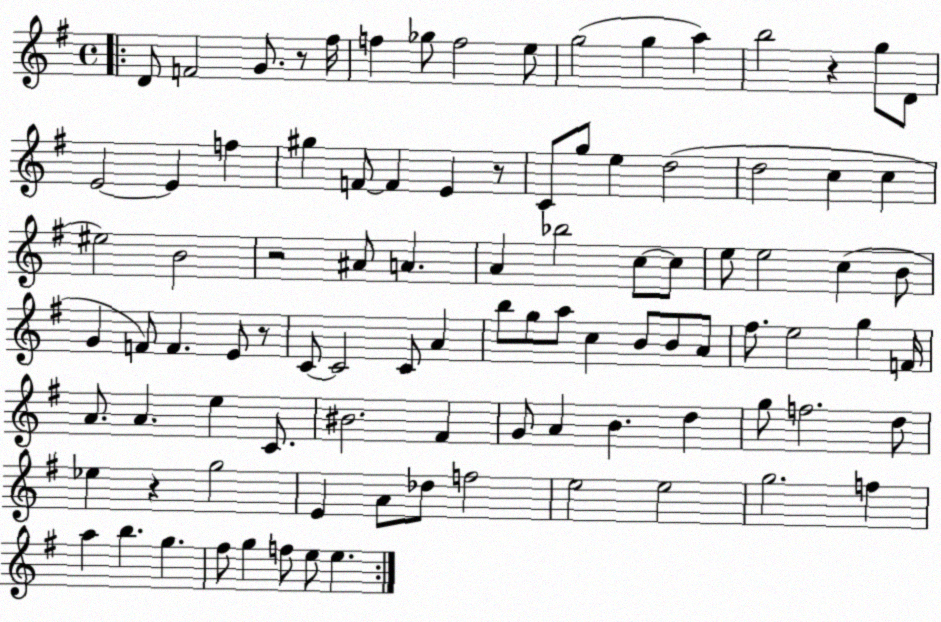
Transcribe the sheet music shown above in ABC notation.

X:1
T:
M:C
L:1/8
K:G
|: D =F4 G3/2 z ^f/2 | =f2 _g =f4 e | (g4 g2 a2) | b4 z2 g D |
E4- E2 =f2 | ^g2 =F- =F2 E2 z | C g e2 (d4 | d4 c2 c2 |
^e4) B4 | z4 ^A =A3 | A2 _b4 c- c | e e4 (c2 B |
G2 =F) =F3 E z | C- C4 C A2 | b g a c2 B B A | f3/2 e4 g2 =F/2 |
A3/2 A3 e2 C3/2 | ^B6 F2 | G A2 B3 d2 | g =f6 d |
_e2 z2 g4 | E2 A _d =f4 | e4 e4 | g6 =f2 |
a2 b3 g3 | f g2 =f e e3 :|